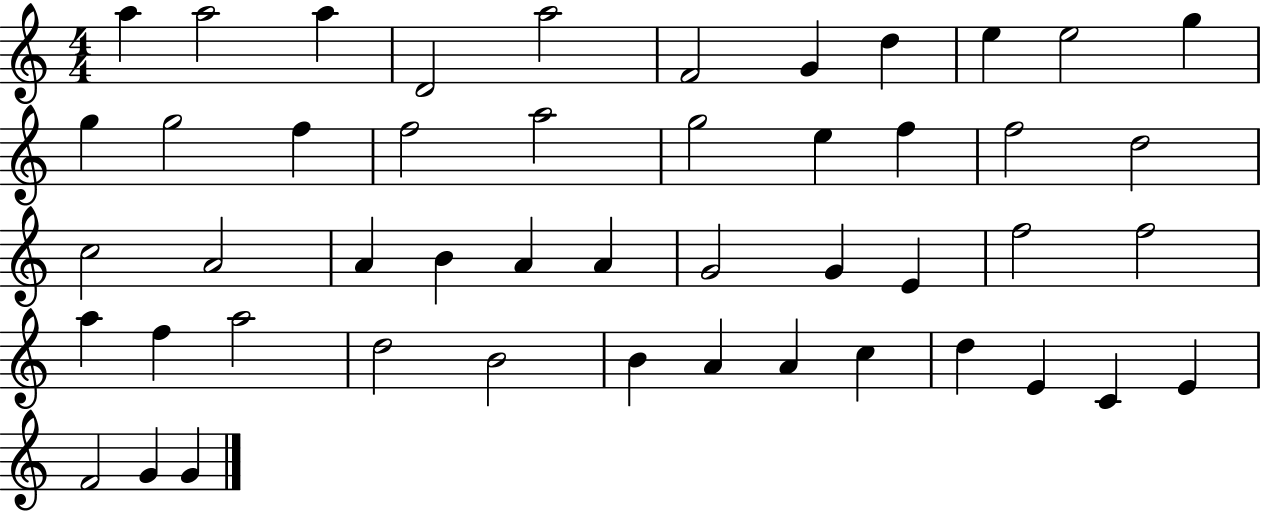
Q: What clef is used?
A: treble